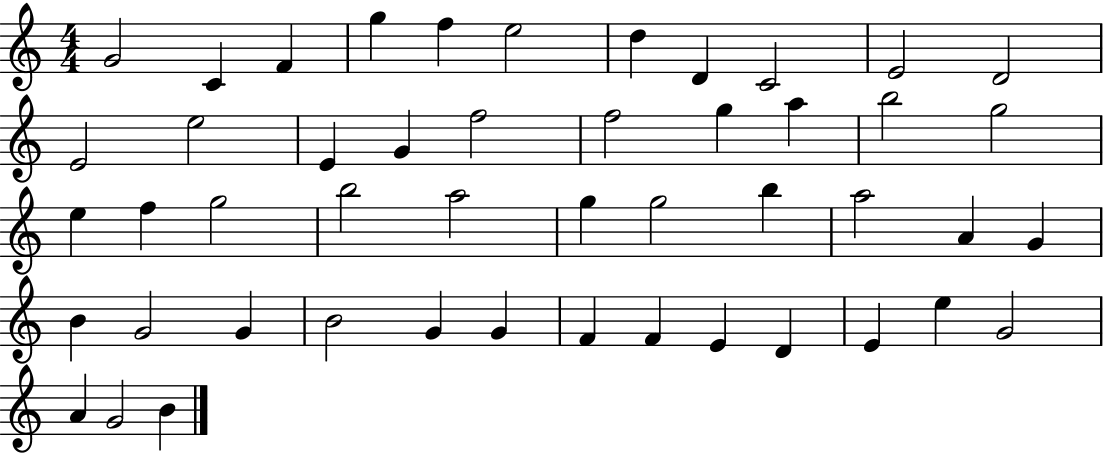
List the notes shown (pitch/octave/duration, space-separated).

G4/h C4/q F4/q G5/q F5/q E5/h D5/q D4/q C4/h E4/h D4/h E4/h E5/h E4/q G4/q F5/h F5/h G5/q A5/q B5/h G5/h E5/q F5/q G5/h B5/h A5/h G5/q G5/h B5/q A5/h A4/q G4/q B4/q G4/h G4/q B4/h G4/q G4/q F4/q F4/q E4/q D4/q E4/q E5/q G4/h A4/q G4/h B4/q